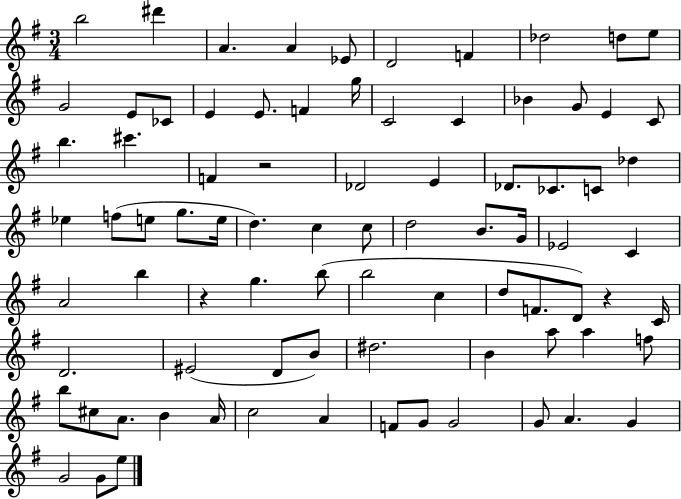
{
  \clef treble
  \numericTimeSignature
  \time 3/4
  \key g \major
  b''2 dis'''4 | a'4. a'4 ees'8 | d'2 f'4 | des''2 d''8 e''8 | \break g'2 e'8 ces'8 | e'4 e'8. f'4 g''16 | c'2 c'4 | bes'4 g'8 e'4 c'8 | \break b''4. cis'''4. | f'4 r2 | des'2 e'4 | des'8. ces'8. c'8 des''4 | \break ees''4 f''8( e''8 g''8. e''16 | d''4.) c''4 c''8 | d''2 b'8. g'16 | ees'2 c'4 | \break a'2 b''4 | r4 g''4. b''8( | b''2 c''4 | d''8 f'8. d'8) r4 c'16 | \break d'2. | eis'2( d'8 b'8) | dis''2. | b'4 a''8 a''4 f''8 | \break b''8 cis''8 a'8. b'4 a'16 | c''2 a'4 | f'8 g'8 g'2 | g'8 a'4. g'4 | \break g'2 g'8 e''8 | \bar "|."
}